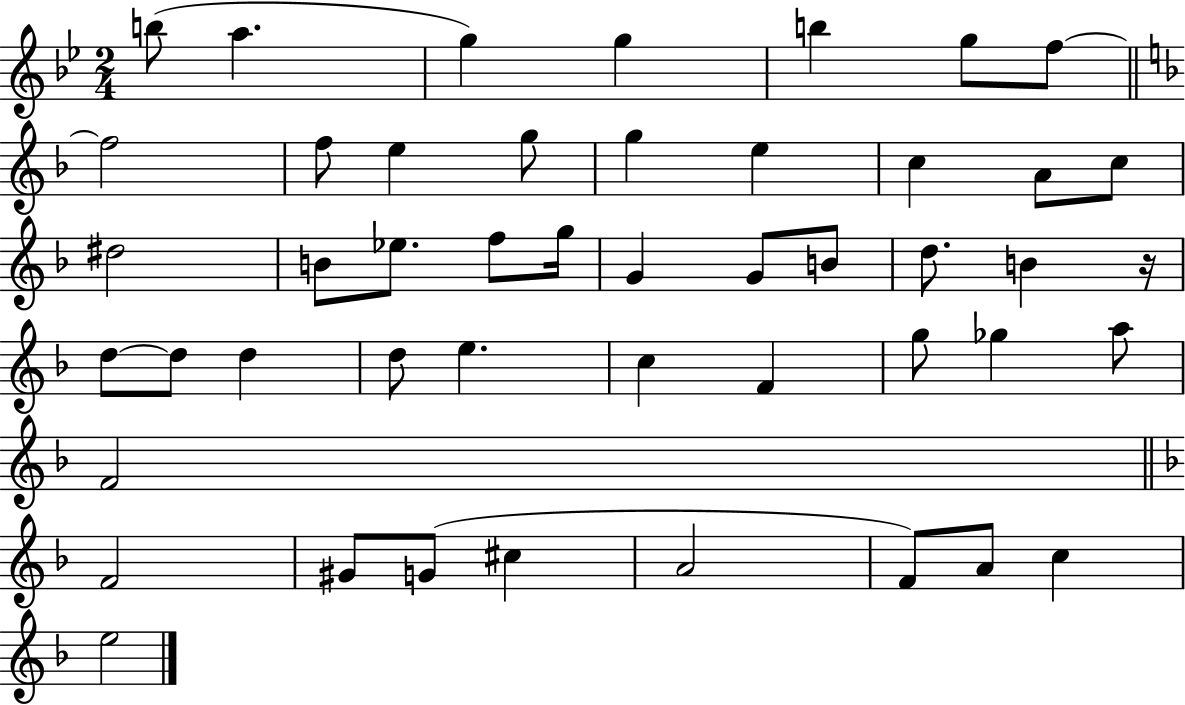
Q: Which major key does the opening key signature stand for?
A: Bb major